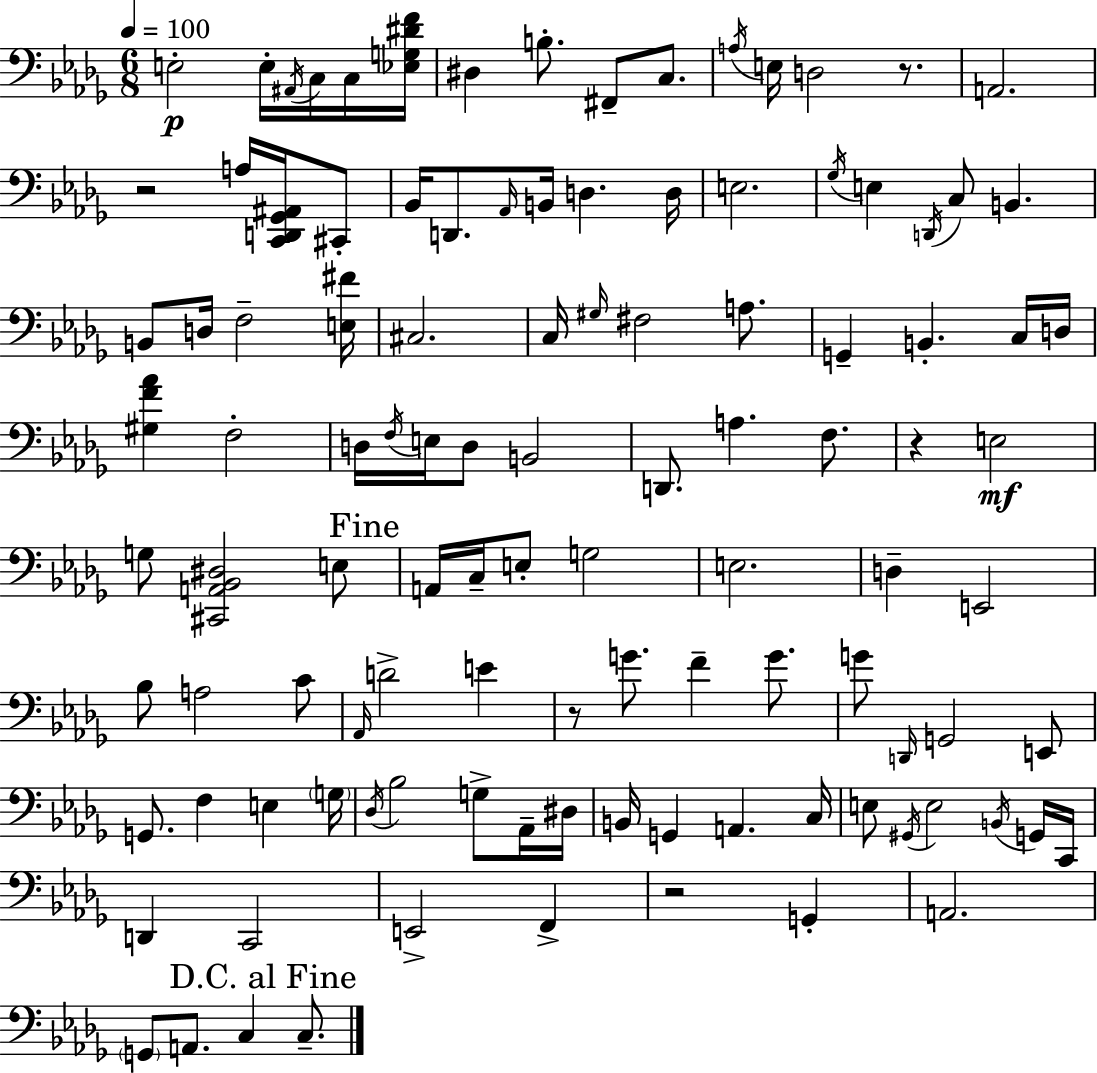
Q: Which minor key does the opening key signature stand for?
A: Bb minor